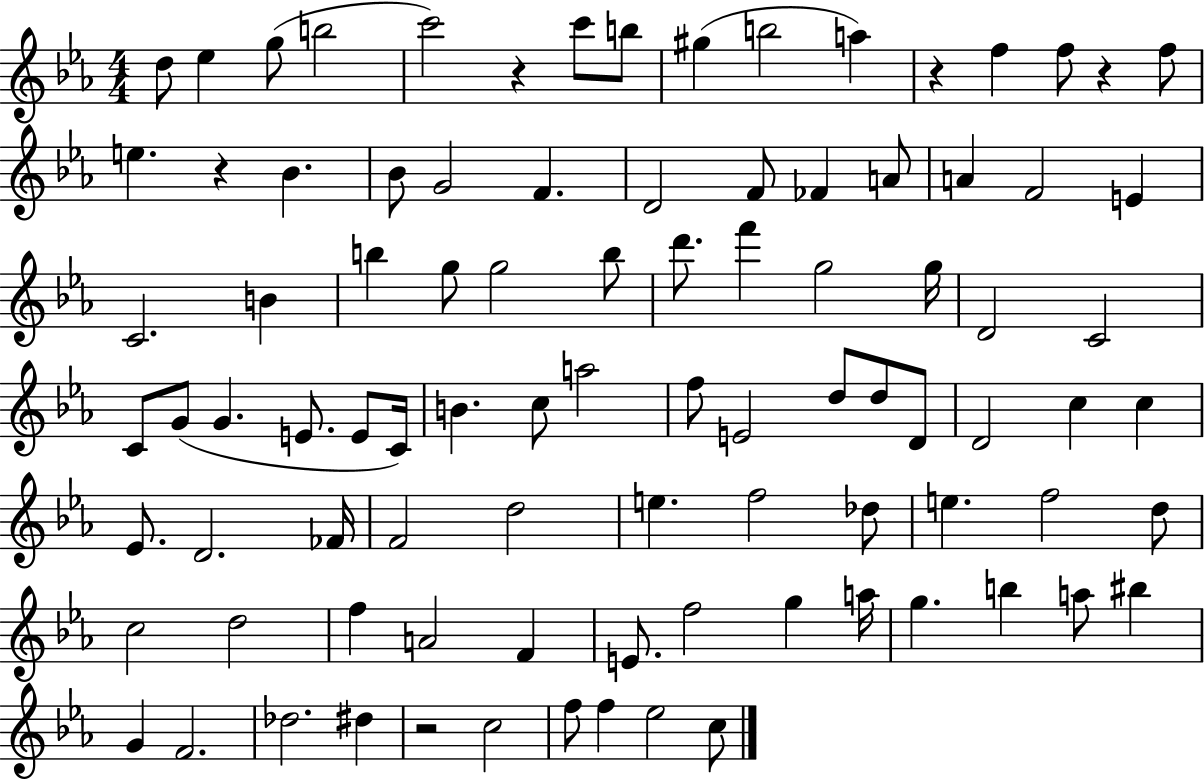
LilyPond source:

{
  \clef treble
  \numericTimeSignature
  \time 4/4
  \key ees \major
  d''8 ees''4 g''8( b''2 | c'''2) r4 c'''8 b''8 | gis''4( b''2 a''4) | r4 f''4 f''8 r4 f''8 | \break e''4. r4 bes'4. | bes'8 g'2 f'4. | d'2 f'8 fes'4 a'8 | a'4 f'2 e'4 | \break c'2. b'4 | b''4 g''8 g''2 b''8 | d'''8. f'''4 g''2 g''16 | d'2 c'2 | \break c'8 g'8( g'4. e'8. e'8 c'16) | b'4. c''8 a''2 | f''8 e'2 d''8 d''8 d'8 | d'2 c''4 c''4 | \break ees'8. d'2. fes'16 | f'2 d''2 | e''4. f''2 des''8 | e''4. f''2 d''8 | \break c''2 d''2 | f''4 a'2 f'4 | e'8. f''2 g''4 a''16 | g''4. b''4 a''8 bis''4 | \break g'4 f'2. | des''2. dis''4 | r2 c''2 | f''8 f''4 ees''2 c''8 | \break \bar "|."
}